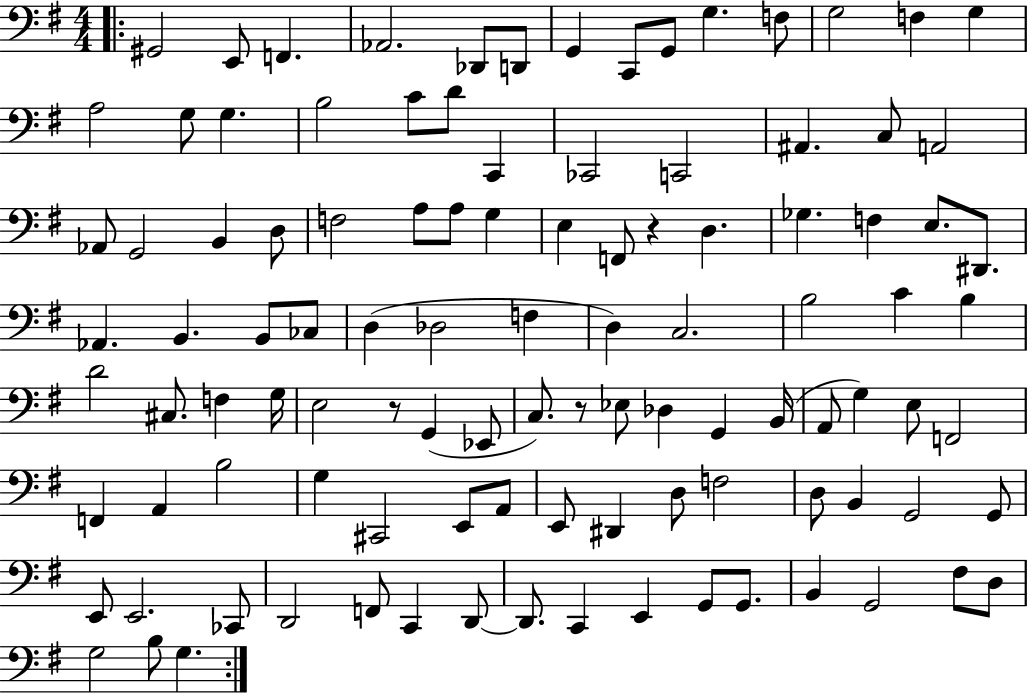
G#2/h E2/e F2/q. Ab2/h. Db2/e D2/e G2/q C2/e G2/e G3/q. F3/e G3/h F3/q G3/q A3/h G3/e G3/q. B3/h C4/e D4/e C2/q Cb2/h C2/h A#2/q. C3/e A2/h Ab2/e G2/h B2/q D3/e F3/h A3/e A3/e G3/q E3/q F2/e R/q D3/q. Gb3/q. F3/q E3/e. D#2/e. Ab2/q. B2/q. B2/e Cb3/e D3/q Db3/h F3/q D3/q C3/h. B3/h C4/q B3/q D4/h C#3/e. F3/q G3/s E3/h R/e G2/q Eb2/e C3/e. R/e Eb3/e Db3/q G2/q B2/s A2/e G3/q E3/e F2/h F2/q A2/q B3/h G3/q C#2/h E2/e A2/e E2/e D#2/q D3/e F3/h D3/e B2/q G2/h G2/e E2/e E2/h. Cb2/e D2/h F2/e C2/q D2/e D2/e. C2/q E2/q G2/e G2/e. B2/q G2/h F#3/e D3/e G3/h B3/e G3/q.